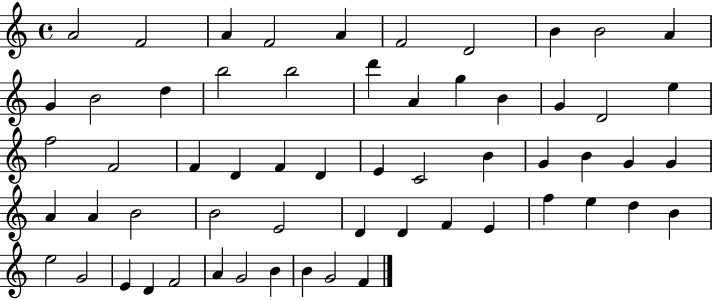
A4/h F4/h A4/q F4/h A4/q F4/h D4/h B4/q B4/h A4/q G4/q B4/h D5/q B5/h B5/h D6/q A4/q G5/q B4/q G4/q D4/h E5/q F5/h F4/h F4/q D4/q F4/q D4/q E4/q C4/h B4/q G4/q B4/q G4/q G4/q A4/q A4/q B4/h B4/h E4/h D4/q D4/q F4/q E4/q F5/q E5/q D5/q B4/q E5/h G4/h E4/q D4/q F4/h A4/q G4/h B4/q B4/q G4/h F4/q